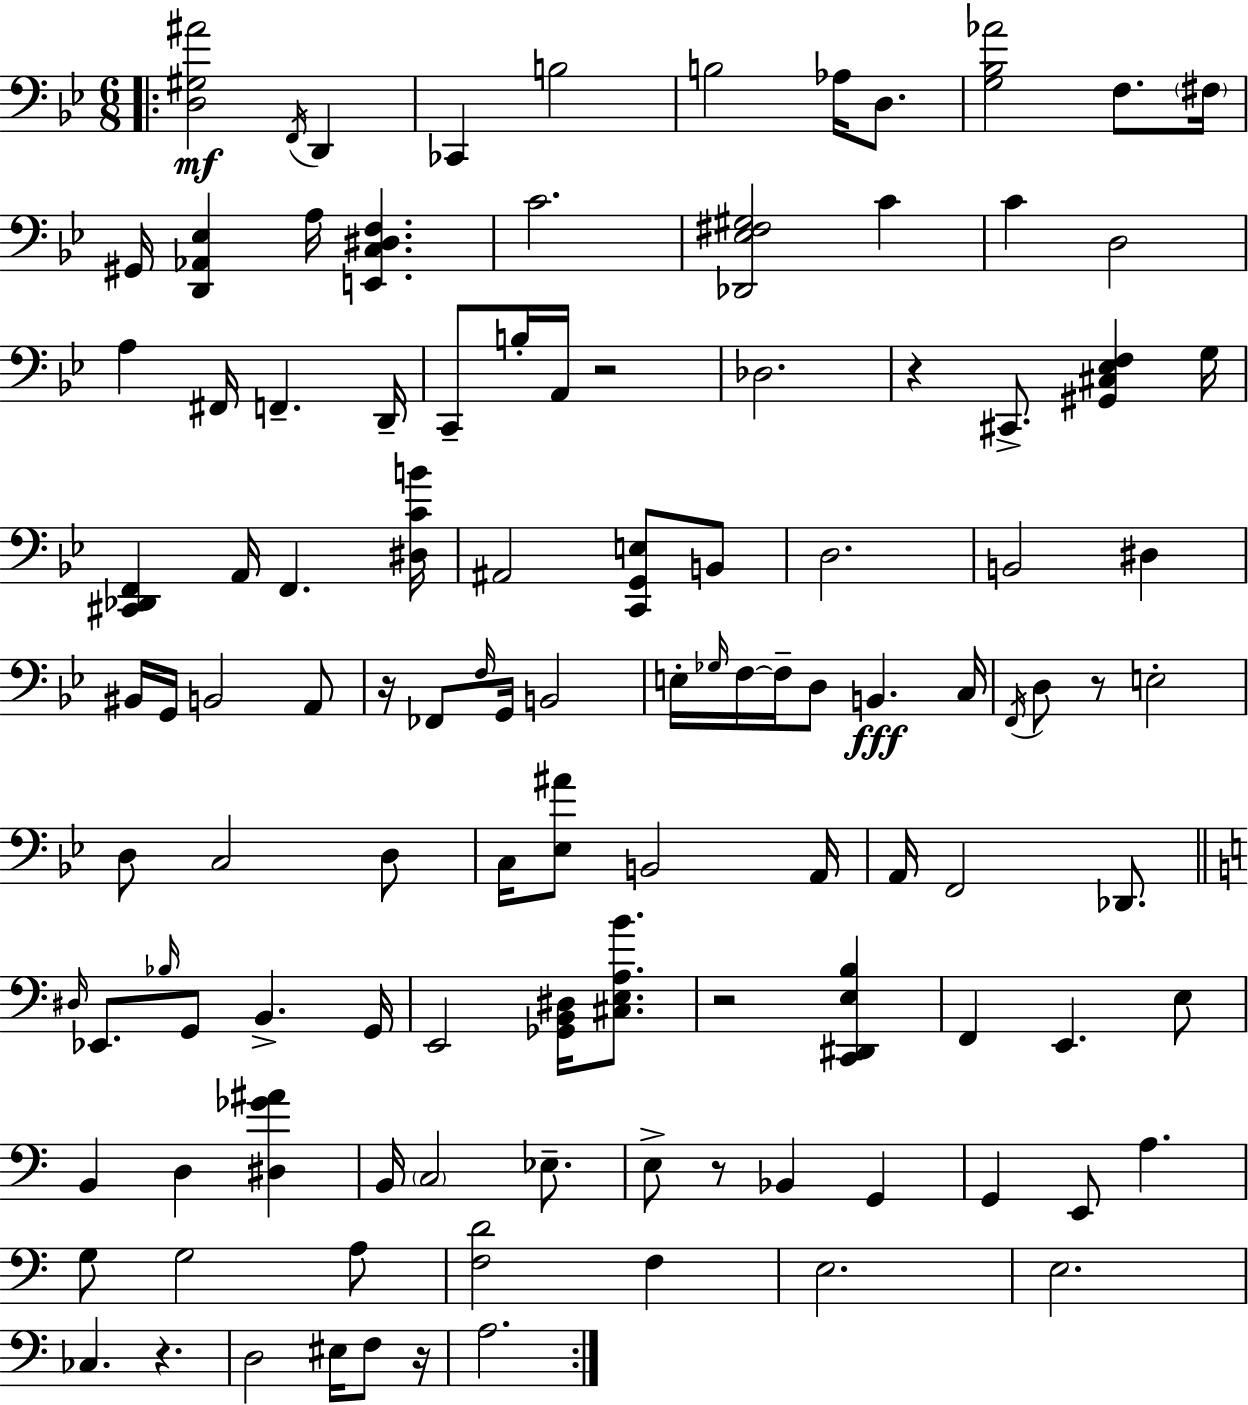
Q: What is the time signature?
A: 6/8